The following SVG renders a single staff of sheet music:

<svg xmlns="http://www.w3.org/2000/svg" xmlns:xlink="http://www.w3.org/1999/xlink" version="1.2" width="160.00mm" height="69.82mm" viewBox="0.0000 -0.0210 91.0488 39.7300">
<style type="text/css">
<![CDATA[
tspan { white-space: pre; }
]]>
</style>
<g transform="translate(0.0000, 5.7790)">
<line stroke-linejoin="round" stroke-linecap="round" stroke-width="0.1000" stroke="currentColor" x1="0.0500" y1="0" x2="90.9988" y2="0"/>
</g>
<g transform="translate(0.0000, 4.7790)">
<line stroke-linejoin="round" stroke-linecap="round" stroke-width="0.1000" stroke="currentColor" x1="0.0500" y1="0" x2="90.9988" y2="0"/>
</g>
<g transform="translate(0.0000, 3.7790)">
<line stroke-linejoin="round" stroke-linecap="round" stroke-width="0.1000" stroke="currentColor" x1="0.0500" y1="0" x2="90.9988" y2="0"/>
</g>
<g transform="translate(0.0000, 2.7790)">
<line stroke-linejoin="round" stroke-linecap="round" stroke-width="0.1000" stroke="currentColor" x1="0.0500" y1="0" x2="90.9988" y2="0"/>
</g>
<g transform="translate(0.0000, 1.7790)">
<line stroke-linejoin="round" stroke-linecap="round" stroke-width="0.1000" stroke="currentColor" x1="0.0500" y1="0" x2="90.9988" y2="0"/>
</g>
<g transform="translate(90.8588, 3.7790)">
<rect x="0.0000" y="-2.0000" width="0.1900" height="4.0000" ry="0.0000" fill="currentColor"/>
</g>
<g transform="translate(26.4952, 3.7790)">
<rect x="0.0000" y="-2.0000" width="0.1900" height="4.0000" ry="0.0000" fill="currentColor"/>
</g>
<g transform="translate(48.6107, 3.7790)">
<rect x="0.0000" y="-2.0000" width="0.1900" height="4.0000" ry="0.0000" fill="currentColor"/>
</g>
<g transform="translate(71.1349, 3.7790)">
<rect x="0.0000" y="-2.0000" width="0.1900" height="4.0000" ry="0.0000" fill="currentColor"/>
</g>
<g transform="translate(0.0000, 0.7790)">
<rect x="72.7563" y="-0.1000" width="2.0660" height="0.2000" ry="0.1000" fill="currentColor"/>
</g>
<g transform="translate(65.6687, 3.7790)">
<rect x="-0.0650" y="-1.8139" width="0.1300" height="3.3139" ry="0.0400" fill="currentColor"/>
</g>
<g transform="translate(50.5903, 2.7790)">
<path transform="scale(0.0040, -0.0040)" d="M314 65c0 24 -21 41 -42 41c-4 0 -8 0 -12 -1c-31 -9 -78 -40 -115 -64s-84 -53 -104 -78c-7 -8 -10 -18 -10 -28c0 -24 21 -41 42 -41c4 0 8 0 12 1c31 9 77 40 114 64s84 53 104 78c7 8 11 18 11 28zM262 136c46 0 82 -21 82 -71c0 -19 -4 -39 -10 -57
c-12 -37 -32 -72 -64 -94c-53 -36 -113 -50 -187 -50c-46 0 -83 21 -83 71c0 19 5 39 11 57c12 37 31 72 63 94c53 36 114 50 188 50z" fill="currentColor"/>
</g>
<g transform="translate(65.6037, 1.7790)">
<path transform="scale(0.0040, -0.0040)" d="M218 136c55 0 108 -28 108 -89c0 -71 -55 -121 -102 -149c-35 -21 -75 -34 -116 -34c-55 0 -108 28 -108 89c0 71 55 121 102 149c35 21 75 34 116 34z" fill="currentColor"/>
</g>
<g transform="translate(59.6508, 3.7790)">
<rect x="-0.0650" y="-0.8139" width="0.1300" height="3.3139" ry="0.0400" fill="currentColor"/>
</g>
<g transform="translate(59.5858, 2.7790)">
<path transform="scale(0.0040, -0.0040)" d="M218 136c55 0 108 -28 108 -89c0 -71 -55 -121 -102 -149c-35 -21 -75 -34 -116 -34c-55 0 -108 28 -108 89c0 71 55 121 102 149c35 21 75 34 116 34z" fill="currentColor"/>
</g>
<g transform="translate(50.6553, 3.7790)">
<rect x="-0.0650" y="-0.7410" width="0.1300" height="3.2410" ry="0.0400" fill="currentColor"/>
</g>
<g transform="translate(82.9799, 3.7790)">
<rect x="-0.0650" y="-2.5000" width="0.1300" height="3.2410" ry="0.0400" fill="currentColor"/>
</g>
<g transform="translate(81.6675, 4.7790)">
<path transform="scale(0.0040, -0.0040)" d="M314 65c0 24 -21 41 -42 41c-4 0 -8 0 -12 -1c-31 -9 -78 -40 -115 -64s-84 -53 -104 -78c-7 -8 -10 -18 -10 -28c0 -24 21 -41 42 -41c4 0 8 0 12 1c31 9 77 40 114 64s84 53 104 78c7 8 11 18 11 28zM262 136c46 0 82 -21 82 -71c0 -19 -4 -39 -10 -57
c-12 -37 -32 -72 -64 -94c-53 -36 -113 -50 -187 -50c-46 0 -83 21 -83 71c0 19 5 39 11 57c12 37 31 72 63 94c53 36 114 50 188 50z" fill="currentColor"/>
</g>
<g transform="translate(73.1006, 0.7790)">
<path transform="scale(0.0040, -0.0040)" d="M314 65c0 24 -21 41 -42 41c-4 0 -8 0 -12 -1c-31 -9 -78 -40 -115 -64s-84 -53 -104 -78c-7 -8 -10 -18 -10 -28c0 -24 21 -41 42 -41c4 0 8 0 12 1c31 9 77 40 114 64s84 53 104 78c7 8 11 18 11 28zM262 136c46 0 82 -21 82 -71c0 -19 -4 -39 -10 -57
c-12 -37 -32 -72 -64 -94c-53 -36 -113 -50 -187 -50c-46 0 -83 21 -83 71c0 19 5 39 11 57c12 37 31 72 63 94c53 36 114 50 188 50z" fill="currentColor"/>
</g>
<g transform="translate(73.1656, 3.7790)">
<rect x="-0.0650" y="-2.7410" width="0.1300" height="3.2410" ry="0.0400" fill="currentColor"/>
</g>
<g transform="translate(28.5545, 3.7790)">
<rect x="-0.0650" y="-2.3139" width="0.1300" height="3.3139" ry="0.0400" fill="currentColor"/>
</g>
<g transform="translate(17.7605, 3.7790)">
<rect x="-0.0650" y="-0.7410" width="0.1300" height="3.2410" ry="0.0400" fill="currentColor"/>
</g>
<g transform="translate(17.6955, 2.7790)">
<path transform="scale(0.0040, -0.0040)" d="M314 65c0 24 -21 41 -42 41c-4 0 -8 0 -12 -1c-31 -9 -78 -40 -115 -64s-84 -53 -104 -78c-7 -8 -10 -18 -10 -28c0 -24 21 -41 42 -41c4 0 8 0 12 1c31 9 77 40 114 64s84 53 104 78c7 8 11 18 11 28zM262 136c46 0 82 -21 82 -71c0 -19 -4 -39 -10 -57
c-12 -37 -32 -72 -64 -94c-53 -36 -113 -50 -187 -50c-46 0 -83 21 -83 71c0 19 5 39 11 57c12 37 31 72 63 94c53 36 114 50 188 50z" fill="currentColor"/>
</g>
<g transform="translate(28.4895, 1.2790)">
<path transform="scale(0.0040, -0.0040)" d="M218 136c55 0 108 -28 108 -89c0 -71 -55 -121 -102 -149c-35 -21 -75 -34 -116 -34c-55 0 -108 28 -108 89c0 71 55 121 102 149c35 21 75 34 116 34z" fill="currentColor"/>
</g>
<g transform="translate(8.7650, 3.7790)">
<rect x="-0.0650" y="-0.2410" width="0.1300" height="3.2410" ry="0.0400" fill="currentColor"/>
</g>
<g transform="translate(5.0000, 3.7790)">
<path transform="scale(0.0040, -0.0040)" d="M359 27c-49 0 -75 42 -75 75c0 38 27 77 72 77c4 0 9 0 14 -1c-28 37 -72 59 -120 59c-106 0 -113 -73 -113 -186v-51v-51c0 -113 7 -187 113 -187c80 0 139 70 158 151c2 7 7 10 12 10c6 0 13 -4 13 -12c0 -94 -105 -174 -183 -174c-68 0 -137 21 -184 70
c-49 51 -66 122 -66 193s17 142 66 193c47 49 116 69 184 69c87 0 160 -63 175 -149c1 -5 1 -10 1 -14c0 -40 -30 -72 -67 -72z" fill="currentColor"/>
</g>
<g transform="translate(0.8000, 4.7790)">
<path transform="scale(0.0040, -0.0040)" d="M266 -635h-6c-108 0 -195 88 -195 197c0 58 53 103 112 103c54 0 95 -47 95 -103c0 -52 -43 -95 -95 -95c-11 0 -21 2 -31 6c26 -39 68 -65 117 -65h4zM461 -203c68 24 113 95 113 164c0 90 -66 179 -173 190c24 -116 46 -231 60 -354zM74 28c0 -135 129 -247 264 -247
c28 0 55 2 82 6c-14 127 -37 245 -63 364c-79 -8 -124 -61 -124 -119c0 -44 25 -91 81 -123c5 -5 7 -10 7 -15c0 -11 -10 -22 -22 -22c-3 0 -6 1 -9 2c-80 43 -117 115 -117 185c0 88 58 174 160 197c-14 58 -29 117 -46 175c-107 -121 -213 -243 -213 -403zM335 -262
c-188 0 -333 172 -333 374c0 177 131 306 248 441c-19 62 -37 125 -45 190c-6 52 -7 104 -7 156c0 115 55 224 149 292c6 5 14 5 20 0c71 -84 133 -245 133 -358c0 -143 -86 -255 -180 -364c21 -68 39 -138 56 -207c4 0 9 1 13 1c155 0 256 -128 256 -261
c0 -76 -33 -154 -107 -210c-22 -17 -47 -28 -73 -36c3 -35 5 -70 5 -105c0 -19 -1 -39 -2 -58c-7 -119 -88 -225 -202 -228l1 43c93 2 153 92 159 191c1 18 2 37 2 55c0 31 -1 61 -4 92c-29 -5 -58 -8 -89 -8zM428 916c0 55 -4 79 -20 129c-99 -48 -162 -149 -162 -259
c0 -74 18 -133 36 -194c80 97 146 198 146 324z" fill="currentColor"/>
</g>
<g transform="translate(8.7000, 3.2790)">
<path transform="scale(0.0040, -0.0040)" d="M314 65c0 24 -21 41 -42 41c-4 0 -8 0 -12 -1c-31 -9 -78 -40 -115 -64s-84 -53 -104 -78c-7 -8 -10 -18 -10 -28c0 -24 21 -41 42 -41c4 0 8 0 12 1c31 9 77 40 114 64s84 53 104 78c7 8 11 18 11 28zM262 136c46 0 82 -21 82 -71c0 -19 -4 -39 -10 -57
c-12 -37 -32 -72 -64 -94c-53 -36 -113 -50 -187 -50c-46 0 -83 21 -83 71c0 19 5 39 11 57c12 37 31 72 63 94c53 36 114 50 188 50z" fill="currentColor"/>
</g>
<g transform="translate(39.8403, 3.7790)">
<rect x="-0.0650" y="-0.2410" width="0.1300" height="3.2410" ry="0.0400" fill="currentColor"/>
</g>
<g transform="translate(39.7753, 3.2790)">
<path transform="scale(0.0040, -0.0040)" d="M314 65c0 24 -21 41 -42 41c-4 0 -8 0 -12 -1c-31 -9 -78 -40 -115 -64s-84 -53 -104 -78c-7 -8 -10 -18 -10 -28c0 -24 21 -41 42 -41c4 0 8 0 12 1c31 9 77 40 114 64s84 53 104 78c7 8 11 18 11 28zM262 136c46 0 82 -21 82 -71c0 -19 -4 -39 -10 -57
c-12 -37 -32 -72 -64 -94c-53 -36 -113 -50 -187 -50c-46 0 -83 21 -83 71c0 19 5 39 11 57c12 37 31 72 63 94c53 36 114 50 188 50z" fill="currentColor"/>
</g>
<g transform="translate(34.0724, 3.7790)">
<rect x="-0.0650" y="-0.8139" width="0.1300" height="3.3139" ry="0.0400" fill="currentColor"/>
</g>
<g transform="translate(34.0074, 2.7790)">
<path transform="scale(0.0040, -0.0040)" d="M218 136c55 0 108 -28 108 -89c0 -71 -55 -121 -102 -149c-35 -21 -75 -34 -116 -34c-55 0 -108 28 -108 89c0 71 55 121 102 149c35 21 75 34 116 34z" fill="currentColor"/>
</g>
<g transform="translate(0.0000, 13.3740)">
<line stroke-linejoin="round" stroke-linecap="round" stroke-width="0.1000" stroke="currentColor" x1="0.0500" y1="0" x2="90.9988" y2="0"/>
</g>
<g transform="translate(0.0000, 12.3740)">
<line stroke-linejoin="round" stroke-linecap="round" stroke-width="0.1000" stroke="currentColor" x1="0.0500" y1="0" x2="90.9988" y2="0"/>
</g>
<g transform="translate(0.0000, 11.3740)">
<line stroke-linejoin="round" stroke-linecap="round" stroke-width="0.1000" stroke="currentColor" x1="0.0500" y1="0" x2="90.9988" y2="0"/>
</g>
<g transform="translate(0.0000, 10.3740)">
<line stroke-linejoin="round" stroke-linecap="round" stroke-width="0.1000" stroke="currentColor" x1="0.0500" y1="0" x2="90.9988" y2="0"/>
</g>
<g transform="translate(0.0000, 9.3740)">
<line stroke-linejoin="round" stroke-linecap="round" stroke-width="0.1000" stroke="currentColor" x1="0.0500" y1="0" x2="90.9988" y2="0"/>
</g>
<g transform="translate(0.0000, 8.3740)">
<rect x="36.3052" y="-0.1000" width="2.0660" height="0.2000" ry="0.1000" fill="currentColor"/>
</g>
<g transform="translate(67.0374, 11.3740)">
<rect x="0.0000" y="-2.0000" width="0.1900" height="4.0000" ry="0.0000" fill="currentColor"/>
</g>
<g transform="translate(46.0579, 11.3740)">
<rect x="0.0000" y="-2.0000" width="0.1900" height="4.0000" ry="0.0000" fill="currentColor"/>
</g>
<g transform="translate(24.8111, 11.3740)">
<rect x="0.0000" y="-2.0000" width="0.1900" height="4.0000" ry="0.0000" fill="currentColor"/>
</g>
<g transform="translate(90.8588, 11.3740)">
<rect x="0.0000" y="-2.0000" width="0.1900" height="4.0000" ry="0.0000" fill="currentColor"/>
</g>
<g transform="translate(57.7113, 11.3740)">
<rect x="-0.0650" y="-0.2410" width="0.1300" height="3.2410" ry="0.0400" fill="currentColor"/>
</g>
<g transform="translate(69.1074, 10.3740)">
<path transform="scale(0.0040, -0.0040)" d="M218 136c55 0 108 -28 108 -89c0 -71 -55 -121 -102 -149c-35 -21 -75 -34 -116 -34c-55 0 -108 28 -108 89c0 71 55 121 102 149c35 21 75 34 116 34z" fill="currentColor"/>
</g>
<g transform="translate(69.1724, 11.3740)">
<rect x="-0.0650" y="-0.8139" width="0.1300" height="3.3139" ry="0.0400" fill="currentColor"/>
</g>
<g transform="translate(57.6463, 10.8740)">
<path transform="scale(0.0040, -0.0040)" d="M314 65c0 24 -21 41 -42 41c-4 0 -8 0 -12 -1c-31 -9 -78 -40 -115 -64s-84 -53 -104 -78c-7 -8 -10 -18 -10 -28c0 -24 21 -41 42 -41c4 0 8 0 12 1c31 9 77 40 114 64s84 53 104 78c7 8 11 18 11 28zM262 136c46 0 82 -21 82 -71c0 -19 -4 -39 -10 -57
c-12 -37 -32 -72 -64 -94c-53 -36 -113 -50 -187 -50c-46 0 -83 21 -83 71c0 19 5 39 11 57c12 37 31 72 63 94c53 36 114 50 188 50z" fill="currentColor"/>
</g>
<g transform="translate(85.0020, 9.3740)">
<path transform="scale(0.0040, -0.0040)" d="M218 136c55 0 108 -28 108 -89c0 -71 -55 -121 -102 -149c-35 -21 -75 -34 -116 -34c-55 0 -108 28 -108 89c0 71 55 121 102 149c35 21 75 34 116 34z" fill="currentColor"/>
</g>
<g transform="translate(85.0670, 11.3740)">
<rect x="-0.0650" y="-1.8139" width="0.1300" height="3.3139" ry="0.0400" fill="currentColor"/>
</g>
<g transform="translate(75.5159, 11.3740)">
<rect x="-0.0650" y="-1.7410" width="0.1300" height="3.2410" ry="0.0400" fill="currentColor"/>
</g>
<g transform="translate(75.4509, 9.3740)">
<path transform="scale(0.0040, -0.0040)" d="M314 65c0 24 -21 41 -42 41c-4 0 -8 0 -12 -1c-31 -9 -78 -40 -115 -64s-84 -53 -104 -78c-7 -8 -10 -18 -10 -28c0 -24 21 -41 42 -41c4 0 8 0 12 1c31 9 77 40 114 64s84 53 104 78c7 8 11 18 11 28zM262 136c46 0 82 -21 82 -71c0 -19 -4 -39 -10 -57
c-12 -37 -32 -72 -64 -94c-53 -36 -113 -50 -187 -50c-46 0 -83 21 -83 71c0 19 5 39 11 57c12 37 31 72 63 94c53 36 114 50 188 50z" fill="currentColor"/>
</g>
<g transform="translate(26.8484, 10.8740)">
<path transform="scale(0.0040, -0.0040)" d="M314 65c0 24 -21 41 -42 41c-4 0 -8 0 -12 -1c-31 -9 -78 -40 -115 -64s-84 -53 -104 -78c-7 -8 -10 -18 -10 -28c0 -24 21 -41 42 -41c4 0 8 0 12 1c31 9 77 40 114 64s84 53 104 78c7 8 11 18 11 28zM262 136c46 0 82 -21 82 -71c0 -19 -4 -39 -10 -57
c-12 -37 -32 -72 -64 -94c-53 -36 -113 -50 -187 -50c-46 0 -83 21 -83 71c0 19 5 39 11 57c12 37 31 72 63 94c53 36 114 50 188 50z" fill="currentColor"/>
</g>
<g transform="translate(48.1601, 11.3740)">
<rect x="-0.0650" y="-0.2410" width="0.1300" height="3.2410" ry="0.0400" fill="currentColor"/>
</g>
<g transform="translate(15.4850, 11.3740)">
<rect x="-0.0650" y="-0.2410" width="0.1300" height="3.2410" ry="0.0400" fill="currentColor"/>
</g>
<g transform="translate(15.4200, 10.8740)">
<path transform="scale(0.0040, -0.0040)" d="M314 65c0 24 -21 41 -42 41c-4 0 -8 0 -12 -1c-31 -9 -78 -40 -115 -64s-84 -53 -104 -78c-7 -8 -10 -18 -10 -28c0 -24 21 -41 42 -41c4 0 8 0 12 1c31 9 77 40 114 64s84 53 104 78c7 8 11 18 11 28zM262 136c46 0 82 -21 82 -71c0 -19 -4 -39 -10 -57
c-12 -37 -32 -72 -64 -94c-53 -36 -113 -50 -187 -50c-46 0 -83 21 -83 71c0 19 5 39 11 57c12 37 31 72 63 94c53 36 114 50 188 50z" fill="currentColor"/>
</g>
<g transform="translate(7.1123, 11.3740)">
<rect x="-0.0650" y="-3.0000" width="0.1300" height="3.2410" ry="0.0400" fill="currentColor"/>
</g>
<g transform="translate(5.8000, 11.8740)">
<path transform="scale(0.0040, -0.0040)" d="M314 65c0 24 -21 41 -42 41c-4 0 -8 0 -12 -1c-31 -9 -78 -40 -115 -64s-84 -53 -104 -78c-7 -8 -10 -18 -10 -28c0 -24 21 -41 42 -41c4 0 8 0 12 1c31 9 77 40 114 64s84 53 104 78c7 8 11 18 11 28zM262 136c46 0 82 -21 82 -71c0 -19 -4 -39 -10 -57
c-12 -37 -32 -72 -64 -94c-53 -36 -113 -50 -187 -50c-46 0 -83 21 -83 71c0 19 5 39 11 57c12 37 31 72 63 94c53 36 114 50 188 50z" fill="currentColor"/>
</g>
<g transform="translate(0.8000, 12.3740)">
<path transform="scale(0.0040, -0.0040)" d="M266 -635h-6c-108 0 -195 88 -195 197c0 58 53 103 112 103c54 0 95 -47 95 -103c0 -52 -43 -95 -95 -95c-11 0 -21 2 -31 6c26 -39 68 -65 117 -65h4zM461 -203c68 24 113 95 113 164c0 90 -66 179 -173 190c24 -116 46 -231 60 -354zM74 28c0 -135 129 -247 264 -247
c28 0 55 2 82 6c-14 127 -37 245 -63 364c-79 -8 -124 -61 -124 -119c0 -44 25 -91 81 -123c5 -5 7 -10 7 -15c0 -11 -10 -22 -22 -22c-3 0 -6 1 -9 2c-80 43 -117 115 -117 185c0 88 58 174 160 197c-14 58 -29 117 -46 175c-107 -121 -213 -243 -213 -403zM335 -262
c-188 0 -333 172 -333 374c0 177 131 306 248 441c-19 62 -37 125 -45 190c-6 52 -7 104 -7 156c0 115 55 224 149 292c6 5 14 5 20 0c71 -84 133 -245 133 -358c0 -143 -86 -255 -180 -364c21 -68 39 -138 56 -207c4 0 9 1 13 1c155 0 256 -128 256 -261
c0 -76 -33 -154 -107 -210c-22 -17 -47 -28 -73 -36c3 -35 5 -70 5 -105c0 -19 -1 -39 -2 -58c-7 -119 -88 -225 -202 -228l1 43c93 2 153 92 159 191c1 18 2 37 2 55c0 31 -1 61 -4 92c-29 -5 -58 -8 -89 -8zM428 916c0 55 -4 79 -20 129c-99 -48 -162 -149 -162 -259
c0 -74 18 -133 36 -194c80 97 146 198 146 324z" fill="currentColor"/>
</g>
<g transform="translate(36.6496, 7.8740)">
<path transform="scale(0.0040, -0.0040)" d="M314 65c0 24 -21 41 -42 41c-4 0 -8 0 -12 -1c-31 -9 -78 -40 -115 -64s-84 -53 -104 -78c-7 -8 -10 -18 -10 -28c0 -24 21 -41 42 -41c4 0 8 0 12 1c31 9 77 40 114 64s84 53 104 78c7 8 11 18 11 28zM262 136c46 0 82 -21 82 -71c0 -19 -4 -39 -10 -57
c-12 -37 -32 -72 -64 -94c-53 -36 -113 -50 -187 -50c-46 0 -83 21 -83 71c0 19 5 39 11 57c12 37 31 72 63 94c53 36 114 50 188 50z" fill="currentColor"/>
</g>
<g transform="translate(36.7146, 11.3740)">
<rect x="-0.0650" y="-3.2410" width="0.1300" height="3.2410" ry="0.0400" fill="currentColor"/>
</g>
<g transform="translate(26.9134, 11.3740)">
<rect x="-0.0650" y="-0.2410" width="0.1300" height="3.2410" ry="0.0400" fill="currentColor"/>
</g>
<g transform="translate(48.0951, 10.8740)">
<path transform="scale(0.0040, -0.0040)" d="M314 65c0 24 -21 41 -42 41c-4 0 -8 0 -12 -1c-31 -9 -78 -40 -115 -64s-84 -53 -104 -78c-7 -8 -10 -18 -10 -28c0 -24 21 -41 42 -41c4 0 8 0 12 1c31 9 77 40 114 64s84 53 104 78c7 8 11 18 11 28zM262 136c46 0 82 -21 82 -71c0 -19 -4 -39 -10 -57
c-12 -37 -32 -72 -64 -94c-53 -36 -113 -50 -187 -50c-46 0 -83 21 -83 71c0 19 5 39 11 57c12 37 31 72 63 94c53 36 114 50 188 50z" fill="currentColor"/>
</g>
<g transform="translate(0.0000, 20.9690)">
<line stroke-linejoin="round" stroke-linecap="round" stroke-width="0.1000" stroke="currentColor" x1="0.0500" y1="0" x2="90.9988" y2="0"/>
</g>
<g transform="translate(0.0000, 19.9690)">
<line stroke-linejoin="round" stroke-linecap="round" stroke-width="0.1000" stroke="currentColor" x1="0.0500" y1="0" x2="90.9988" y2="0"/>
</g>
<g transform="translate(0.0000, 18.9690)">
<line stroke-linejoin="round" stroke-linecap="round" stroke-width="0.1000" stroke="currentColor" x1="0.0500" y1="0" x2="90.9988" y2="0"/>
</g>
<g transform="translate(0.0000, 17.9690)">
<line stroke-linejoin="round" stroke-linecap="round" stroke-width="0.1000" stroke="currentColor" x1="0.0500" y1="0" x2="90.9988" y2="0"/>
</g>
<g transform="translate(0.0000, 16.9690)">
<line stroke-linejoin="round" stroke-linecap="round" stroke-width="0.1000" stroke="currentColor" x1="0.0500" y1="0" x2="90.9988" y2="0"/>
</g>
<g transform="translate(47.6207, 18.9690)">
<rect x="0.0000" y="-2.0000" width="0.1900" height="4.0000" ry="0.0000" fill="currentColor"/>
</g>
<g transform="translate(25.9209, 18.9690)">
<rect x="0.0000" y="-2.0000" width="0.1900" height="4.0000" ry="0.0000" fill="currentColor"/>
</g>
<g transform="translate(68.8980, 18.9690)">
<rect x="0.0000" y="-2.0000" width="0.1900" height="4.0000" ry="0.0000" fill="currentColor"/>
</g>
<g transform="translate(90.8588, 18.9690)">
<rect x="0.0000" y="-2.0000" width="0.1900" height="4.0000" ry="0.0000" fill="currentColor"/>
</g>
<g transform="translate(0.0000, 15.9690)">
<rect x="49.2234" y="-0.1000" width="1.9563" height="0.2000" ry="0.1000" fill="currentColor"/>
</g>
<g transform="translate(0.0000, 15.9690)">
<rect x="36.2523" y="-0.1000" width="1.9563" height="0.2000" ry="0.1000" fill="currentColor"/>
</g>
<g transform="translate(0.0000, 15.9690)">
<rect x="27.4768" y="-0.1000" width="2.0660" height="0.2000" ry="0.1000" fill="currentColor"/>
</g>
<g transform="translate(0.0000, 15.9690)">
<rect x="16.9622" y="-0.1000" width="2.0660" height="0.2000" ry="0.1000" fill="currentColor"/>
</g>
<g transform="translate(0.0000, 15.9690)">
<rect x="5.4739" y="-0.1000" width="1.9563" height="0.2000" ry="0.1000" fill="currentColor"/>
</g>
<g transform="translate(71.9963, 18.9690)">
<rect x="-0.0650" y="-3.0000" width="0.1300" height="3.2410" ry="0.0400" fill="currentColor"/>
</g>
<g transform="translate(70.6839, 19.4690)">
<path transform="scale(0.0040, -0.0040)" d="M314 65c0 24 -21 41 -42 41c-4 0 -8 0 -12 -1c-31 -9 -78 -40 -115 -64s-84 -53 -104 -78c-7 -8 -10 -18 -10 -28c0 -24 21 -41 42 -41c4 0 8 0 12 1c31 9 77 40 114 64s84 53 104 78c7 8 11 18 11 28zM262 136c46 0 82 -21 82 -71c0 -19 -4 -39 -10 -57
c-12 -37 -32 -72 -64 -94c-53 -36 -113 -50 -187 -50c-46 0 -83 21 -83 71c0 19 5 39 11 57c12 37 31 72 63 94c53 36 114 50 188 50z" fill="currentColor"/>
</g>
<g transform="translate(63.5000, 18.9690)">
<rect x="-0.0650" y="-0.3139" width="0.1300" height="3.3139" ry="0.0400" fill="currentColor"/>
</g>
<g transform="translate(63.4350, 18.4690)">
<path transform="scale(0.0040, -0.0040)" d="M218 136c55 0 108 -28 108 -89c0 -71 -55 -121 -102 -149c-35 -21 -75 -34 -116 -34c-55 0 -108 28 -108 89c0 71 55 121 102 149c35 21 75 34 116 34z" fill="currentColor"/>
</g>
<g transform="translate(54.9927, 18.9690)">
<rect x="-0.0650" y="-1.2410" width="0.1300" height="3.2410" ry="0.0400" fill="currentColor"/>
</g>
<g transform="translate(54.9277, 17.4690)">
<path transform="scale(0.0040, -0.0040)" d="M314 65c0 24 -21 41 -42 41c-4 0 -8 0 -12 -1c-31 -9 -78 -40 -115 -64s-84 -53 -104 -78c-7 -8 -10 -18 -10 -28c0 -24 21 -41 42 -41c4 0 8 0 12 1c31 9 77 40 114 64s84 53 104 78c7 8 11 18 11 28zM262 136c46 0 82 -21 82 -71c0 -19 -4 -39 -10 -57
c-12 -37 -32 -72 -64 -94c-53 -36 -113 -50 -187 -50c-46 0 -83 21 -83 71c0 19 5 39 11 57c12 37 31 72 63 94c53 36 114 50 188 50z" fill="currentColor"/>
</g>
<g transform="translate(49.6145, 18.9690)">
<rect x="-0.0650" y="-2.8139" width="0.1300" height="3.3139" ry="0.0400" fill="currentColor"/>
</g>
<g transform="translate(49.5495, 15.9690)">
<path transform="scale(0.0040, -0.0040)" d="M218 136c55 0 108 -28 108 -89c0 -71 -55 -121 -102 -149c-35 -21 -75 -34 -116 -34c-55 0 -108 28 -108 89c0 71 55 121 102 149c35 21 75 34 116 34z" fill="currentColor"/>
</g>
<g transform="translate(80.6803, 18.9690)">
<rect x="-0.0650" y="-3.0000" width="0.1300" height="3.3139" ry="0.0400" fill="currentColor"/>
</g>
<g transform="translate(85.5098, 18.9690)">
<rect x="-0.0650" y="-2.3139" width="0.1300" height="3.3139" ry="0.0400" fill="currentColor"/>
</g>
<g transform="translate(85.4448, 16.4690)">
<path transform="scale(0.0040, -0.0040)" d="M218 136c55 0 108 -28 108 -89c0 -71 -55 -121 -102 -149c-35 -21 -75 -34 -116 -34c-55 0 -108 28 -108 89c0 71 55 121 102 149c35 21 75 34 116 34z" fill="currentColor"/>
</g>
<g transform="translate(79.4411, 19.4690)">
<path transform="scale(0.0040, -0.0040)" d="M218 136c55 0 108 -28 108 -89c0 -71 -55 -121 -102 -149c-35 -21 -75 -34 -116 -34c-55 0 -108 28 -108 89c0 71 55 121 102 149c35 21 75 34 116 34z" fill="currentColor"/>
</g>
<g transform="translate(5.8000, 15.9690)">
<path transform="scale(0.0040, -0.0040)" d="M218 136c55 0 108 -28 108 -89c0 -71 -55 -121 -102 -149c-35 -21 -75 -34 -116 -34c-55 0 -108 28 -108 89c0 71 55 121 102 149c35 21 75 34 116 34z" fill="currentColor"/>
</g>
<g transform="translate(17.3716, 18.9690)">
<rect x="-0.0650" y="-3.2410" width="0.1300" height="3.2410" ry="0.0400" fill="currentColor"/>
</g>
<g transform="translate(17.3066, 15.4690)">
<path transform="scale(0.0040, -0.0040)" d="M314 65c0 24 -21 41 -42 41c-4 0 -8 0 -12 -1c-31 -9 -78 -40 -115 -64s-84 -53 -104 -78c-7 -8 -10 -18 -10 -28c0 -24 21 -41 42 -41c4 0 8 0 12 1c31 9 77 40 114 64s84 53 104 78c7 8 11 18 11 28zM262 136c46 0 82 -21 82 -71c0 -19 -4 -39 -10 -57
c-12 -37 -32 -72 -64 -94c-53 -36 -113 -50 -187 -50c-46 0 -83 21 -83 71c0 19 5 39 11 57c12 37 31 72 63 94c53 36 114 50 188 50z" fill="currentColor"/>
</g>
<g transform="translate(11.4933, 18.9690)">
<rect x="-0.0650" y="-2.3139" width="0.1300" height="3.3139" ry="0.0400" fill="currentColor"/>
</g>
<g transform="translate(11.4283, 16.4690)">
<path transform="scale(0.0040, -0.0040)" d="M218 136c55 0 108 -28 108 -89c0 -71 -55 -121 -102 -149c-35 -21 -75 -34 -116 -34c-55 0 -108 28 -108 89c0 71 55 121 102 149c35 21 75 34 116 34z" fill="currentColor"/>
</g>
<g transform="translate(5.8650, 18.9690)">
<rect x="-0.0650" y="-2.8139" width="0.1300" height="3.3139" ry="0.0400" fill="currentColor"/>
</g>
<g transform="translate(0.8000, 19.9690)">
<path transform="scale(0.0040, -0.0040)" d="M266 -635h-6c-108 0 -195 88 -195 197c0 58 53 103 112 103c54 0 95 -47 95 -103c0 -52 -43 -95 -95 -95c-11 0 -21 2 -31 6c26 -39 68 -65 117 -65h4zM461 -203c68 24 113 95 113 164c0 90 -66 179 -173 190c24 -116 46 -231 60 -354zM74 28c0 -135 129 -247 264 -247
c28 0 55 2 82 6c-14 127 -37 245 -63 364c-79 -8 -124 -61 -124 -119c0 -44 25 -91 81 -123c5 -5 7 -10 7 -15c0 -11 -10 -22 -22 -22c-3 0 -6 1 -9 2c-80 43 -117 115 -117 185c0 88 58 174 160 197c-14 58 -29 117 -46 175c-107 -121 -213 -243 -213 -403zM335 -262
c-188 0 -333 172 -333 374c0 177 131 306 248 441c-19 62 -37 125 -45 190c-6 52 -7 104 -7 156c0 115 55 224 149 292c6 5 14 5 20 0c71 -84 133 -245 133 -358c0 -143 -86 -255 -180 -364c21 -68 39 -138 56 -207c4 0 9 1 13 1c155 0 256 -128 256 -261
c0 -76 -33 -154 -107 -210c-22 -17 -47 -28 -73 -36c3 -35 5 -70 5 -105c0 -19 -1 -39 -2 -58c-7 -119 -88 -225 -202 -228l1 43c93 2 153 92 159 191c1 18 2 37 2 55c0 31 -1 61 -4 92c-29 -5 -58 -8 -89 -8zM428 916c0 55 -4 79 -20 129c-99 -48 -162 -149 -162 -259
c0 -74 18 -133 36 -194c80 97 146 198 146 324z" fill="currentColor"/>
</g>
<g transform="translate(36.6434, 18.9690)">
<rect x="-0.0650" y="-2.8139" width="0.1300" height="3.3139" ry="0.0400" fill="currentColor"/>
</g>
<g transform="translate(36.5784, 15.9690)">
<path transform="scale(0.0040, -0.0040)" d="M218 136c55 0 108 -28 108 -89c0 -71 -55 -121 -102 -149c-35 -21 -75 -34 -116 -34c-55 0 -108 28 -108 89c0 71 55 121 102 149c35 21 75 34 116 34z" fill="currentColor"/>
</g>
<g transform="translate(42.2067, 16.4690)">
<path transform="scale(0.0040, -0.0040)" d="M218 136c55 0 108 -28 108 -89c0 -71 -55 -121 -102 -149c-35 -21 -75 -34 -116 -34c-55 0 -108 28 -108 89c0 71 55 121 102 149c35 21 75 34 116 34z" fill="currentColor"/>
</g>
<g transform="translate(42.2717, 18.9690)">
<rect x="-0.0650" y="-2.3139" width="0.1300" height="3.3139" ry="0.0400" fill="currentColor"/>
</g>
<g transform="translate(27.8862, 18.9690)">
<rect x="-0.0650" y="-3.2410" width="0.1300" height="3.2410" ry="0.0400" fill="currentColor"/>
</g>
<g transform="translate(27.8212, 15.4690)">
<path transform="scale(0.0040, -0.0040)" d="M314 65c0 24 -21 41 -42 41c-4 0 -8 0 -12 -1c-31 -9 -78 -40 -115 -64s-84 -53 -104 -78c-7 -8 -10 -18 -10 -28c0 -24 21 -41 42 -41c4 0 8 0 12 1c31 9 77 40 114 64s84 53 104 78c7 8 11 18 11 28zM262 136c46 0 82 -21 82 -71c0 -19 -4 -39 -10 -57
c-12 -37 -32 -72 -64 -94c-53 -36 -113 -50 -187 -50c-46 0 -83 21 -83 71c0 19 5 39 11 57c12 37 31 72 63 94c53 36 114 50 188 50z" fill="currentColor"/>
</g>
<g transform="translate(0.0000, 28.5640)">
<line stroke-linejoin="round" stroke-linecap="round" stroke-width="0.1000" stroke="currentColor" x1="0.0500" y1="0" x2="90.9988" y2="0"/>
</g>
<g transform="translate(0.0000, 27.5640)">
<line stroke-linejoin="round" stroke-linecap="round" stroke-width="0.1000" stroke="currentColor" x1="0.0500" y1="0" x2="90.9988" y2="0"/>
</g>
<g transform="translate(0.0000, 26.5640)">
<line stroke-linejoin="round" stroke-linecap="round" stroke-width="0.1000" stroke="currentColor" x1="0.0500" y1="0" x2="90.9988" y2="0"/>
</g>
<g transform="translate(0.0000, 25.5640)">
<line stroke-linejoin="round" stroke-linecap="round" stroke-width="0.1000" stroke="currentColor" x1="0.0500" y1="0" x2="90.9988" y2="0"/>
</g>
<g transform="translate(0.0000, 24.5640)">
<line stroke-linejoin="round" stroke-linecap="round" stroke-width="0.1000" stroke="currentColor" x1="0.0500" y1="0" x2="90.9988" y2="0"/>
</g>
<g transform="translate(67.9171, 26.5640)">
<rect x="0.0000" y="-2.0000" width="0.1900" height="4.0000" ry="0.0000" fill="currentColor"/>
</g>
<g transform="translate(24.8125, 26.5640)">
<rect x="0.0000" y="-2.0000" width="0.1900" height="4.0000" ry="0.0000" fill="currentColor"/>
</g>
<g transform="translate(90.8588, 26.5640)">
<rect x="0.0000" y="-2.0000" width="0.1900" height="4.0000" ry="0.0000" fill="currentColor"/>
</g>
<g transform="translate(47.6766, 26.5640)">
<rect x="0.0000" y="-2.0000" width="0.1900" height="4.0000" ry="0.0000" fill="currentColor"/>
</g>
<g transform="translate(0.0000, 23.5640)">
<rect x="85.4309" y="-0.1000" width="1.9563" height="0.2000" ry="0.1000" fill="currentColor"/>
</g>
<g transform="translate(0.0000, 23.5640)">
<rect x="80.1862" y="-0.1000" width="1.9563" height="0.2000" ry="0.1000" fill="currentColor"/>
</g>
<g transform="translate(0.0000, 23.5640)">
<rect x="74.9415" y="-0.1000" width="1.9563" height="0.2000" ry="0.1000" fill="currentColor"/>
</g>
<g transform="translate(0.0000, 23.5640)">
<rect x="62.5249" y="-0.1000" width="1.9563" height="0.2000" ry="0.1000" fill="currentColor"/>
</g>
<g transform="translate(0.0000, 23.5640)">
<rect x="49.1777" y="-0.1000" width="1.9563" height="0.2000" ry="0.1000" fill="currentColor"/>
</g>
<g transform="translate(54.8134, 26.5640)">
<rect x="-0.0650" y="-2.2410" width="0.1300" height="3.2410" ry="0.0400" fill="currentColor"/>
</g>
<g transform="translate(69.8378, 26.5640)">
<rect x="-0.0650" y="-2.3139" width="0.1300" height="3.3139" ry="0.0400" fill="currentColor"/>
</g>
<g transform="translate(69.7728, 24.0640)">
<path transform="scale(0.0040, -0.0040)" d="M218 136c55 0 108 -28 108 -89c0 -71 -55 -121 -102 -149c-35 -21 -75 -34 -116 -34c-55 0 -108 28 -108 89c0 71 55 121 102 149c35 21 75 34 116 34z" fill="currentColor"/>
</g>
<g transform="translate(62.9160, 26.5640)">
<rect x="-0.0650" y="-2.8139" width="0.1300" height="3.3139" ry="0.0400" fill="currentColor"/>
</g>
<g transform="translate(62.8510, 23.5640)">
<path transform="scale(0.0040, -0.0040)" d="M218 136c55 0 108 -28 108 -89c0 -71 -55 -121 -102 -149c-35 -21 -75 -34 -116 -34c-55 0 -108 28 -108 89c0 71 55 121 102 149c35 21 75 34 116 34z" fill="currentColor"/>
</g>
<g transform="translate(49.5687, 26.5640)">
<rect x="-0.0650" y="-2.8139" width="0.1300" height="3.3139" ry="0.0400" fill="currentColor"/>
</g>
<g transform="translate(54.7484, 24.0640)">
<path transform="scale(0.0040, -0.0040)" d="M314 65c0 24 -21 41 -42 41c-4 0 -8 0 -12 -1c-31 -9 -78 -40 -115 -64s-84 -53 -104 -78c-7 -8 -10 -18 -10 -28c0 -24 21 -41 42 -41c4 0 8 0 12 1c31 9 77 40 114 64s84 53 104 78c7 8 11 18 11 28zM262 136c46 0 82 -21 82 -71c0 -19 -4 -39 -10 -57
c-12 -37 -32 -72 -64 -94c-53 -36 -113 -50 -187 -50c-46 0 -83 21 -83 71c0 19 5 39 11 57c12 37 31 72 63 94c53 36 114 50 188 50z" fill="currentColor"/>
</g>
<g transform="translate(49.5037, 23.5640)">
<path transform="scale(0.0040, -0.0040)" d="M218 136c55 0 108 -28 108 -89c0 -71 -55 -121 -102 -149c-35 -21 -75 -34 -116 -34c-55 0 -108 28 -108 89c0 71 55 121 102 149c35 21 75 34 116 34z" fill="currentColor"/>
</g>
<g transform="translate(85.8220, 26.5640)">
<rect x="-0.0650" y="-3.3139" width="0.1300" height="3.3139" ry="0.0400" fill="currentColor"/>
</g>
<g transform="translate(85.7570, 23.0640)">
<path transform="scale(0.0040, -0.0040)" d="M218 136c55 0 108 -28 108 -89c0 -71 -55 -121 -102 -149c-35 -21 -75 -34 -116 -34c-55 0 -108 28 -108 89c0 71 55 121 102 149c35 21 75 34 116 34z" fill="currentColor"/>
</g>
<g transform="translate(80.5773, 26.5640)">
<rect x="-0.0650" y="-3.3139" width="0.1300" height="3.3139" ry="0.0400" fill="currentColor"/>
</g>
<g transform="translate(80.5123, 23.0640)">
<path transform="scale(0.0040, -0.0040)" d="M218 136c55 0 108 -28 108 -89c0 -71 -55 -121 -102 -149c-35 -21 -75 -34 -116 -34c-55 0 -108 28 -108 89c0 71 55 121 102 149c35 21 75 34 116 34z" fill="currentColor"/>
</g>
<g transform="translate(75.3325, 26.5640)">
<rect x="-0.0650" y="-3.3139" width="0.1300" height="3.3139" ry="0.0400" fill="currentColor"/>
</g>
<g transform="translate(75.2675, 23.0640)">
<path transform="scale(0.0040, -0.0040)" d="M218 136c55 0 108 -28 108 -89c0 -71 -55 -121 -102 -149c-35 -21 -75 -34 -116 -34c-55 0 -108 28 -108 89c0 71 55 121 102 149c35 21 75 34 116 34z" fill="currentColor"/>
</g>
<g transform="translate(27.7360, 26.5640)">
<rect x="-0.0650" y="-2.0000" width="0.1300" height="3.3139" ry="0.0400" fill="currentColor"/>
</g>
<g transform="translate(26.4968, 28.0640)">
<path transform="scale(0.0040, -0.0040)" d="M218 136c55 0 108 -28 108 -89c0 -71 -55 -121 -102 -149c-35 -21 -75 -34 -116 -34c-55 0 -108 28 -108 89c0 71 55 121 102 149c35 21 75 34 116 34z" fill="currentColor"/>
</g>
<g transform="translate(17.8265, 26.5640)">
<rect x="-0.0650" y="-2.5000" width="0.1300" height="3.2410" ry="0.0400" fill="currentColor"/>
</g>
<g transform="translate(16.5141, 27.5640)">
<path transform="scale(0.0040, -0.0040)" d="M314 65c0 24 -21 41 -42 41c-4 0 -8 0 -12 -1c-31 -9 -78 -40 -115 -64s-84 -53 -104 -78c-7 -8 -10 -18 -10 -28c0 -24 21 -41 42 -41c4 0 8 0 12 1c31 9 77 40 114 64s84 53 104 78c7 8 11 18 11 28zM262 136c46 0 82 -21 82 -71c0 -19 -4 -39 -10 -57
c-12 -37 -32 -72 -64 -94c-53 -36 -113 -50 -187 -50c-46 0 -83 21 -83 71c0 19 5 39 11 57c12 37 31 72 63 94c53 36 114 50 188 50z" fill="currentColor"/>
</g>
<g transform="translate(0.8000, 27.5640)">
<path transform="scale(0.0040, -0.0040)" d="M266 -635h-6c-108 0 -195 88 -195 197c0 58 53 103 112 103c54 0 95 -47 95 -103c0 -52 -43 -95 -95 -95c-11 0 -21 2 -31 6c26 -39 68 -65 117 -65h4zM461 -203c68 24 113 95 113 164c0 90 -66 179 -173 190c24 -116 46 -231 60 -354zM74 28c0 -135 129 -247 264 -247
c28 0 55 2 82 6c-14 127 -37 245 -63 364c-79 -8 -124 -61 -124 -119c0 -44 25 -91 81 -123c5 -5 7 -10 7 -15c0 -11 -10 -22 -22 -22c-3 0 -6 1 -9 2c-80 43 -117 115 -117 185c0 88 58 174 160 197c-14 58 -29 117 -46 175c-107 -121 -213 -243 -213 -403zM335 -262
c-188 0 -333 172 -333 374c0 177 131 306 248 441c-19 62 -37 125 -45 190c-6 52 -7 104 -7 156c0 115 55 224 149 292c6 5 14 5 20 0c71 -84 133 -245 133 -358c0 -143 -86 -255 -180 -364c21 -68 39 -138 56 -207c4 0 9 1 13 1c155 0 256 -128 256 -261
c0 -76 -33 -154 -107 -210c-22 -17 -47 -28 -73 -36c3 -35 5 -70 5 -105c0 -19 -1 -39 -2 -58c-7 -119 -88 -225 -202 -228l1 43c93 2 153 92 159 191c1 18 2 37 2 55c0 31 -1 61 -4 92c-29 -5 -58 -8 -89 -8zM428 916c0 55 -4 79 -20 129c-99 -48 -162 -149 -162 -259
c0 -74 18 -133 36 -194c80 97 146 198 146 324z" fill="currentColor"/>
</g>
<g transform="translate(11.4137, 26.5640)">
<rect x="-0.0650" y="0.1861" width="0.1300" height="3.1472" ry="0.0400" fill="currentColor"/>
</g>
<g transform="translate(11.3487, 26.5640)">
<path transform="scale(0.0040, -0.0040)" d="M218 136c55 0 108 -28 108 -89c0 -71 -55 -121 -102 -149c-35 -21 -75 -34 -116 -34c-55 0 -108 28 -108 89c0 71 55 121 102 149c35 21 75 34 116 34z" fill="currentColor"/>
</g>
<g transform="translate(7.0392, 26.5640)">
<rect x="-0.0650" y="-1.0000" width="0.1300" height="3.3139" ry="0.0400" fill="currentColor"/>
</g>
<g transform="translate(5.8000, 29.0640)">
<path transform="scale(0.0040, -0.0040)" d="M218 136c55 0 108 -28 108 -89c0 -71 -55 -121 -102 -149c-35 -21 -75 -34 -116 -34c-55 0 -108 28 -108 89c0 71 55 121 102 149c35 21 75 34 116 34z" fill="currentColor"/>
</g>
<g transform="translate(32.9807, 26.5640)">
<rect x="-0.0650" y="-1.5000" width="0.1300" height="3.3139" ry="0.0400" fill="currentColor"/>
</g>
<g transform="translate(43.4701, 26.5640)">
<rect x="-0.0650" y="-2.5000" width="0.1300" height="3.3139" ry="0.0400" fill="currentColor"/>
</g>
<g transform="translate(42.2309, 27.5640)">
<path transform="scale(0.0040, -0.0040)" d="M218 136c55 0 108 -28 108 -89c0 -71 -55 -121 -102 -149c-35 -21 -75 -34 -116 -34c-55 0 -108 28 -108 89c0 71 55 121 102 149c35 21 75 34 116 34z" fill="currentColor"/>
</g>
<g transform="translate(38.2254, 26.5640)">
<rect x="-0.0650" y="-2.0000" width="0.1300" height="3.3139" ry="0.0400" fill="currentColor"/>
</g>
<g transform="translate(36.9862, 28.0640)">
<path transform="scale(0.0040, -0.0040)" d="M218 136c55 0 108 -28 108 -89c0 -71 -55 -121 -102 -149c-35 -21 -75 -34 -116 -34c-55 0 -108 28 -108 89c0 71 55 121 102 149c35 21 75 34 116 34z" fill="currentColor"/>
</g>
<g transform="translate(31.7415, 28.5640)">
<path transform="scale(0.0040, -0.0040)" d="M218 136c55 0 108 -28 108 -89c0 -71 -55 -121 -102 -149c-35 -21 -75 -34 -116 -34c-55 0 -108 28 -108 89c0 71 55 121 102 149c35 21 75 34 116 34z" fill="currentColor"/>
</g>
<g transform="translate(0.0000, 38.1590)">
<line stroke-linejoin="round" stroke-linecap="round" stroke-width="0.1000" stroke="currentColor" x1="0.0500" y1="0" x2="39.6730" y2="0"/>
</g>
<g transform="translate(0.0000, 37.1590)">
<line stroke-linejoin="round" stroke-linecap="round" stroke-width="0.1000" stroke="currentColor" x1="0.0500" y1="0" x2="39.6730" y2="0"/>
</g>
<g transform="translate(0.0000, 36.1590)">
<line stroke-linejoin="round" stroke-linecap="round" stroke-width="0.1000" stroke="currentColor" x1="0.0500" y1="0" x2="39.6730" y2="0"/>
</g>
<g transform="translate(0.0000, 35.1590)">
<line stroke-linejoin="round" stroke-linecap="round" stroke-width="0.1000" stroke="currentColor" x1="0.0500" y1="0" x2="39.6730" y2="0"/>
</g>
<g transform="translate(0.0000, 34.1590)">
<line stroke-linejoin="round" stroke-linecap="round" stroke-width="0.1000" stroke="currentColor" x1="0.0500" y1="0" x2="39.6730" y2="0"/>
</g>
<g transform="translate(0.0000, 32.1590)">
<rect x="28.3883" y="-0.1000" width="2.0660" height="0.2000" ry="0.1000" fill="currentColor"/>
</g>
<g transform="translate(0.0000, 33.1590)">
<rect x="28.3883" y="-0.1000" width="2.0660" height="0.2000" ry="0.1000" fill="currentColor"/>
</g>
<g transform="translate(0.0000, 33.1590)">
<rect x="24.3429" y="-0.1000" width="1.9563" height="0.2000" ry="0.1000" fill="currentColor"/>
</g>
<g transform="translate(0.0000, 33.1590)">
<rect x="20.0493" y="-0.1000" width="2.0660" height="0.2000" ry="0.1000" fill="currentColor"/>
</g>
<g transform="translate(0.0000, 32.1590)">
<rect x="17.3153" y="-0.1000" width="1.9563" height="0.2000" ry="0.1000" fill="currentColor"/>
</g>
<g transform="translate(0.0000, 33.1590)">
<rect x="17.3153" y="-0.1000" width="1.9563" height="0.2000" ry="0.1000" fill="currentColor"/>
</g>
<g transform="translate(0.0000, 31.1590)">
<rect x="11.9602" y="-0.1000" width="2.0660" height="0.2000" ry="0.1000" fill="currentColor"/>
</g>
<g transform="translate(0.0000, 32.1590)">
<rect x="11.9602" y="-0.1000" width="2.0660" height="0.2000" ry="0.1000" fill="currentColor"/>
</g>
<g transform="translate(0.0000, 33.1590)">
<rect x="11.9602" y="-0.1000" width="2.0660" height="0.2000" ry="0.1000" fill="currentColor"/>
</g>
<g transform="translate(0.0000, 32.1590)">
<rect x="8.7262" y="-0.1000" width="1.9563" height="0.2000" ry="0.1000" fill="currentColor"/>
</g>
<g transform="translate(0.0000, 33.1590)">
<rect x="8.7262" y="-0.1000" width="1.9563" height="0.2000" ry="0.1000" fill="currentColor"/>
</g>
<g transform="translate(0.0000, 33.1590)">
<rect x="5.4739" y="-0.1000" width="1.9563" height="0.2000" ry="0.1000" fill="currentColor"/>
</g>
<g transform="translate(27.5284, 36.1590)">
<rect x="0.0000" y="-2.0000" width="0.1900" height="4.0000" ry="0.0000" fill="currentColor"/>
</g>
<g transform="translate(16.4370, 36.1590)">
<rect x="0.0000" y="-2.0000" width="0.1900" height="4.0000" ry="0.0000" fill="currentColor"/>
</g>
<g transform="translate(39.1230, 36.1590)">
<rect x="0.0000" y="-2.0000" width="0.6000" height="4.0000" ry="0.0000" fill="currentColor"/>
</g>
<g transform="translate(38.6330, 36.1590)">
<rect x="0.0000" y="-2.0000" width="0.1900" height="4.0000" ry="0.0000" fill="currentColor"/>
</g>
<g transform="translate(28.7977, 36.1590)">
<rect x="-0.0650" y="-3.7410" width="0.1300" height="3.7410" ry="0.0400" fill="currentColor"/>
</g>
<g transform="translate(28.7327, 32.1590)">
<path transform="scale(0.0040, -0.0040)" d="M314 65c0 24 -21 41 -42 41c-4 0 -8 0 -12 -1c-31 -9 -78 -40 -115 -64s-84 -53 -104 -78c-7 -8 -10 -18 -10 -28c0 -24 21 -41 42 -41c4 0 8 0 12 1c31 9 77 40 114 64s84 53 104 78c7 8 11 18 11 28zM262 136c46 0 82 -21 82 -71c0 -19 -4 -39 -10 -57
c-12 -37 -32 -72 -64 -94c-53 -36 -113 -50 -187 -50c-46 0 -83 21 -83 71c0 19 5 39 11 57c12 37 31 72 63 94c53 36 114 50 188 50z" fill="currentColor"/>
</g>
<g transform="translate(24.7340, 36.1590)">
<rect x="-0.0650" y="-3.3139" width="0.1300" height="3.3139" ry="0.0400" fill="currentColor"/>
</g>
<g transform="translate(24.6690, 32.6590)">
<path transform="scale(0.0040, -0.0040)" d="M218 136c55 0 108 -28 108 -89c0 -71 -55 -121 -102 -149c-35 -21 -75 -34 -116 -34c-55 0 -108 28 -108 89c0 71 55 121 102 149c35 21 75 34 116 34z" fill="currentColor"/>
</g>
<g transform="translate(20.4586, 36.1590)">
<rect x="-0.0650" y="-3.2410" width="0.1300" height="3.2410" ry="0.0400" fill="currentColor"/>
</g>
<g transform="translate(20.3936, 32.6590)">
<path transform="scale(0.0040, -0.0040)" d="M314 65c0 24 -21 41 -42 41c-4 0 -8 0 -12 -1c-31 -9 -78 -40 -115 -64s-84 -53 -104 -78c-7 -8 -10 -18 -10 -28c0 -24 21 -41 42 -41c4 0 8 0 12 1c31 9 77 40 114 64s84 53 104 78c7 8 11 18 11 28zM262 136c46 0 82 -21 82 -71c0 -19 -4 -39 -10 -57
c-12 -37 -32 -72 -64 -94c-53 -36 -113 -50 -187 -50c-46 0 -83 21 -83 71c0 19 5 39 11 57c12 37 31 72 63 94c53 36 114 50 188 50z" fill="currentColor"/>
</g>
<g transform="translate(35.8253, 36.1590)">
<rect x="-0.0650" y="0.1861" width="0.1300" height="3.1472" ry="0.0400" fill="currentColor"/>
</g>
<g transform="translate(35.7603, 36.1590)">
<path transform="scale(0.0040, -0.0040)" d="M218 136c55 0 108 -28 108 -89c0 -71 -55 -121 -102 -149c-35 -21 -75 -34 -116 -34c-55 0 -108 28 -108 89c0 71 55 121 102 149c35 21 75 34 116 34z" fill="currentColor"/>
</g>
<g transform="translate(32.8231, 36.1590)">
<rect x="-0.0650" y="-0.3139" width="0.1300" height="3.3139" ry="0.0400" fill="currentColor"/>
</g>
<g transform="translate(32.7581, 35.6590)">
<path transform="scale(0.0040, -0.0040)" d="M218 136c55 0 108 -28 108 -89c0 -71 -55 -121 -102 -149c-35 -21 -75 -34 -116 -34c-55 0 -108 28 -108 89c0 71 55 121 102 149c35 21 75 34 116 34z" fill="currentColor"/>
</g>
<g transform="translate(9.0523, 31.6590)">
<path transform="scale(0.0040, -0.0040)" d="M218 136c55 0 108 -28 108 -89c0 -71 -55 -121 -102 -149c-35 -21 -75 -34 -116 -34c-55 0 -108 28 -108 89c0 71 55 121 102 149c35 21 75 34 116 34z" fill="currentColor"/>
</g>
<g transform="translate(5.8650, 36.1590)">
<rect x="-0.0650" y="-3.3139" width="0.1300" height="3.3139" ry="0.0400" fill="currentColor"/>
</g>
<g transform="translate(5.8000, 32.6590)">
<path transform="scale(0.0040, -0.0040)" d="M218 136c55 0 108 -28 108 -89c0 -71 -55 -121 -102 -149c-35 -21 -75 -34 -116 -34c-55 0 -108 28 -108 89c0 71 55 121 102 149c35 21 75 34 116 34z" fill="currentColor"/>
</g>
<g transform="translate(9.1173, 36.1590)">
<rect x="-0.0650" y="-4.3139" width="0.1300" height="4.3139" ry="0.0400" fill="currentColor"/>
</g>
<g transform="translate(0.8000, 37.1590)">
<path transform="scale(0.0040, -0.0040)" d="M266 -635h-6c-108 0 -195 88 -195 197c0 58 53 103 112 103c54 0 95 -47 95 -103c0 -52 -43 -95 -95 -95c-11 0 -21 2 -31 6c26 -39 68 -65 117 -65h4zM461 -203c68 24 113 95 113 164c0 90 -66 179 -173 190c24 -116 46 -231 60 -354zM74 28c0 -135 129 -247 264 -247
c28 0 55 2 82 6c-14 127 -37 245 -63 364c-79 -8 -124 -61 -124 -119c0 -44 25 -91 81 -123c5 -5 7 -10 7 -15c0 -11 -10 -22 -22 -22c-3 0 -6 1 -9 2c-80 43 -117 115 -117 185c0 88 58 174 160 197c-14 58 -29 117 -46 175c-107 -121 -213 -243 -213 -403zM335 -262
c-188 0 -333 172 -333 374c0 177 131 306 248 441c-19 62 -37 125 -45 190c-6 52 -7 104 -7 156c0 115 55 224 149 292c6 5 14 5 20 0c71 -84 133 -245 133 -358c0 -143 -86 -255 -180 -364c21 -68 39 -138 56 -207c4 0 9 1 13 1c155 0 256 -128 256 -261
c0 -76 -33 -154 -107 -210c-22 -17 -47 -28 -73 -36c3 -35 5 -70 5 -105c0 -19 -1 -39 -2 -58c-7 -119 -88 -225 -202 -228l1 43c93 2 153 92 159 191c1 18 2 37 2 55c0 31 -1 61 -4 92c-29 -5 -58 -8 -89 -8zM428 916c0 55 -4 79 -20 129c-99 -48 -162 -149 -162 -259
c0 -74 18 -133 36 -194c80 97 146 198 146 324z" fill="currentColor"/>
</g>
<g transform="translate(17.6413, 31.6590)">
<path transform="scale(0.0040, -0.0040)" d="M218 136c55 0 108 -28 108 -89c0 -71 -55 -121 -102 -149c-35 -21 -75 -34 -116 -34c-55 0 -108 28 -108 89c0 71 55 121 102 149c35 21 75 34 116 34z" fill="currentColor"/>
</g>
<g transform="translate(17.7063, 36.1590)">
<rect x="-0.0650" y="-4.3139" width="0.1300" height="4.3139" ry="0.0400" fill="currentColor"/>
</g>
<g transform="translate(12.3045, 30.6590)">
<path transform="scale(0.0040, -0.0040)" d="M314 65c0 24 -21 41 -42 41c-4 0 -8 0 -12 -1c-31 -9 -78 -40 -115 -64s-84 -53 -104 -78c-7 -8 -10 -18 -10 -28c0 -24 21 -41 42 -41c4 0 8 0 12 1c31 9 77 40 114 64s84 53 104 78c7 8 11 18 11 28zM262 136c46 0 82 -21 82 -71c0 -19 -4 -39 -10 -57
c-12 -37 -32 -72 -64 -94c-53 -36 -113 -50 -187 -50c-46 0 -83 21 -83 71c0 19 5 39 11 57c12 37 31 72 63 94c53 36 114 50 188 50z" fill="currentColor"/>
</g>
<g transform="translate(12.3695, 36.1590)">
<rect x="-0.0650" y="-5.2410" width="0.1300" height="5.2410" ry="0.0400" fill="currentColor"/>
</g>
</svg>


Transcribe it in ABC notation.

X:1
T:
M:C
L:1/8
K:C
c4 d4 | g2 d2 c4 | d4 d2 f2 | a4 G4 |
A4 c4 | c4 b4 | c4 c4 | d2 f4 f2 |
a2 g2 b4 | b4 a2 g2 | a2 e4 c2 | A4 A2 g2 |
D2 B2 G4 | F2 E2 F2 G2 | a2 g4 a2 | g2 b2 b2 b2 |
b2 d'2 f'4 | d'2 b4 b2 | c'4 c2 B2 |]